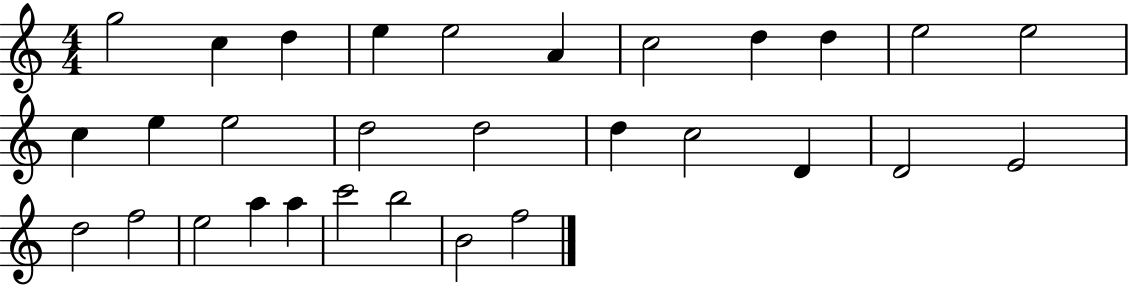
X:1
T:
M:4/4
L:1/8
K:C
g4 c2 d2 | e2 e4 A2 | c4 d2 d2 | e4 e4 |
c2 e2 e4 | d4 d4 | d2 c4 D2 | D4 E4 |
d4 f4 | e4 a2 a2 | c'4 b4 | B4 f4 |]